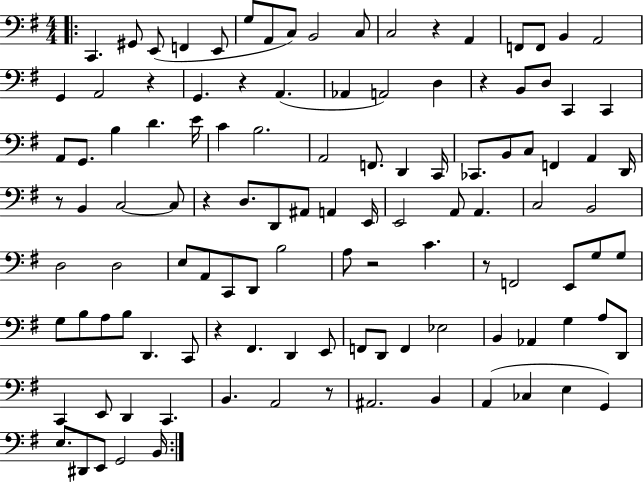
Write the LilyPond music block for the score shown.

{
  \clef bass
  \numericTimeSignature
  \time 4/4
  \key g \major
  \repeat volta 2 { \bar ".|:" c,4. gis,8 e,8( f,4 e,8 | g8 a,8 c8) b,2 c8 | c2 r4 a,4 | f,8 f,8 b,4 a,2 | \break g,4 a,2 r4 | g,4. r4 a,4.( | aes,4 a,2) d4 | r4 b,8 d8 c,4 c,4 | \break a,8 g,8. b4 d'4. e'16 | c'4 b2. | a,2 f,8. d,4 c,16 | ces,8. b,8 c8 f,4 a,4 d,16 | \break r8 b,4 c2~ c8 | r4 d8. d,8 ais,8 a,4 e,16 | e,2 a,8 a,4. | c2 b,2 | \break d2 d2 | e8 a,8 c,8 d,8 b2 | a8 r2 c'4. | r8 f,2 e,8 g8 g8 | \break g8 b8 a8 b8 d,4. c,8 | r4 fis,4. d,4 e,8 | f,8 d,8 f,4 ees2 | b,4 aes,4 g4 a8 d,8 | \break c,4 e,8 d,4 c,4. | b,4. a,2 r8 | ais,2. b,4 | a,4( ces4 e4 g,4) | \break e8. dis,8 e,8 g,2 b,16 | }
}